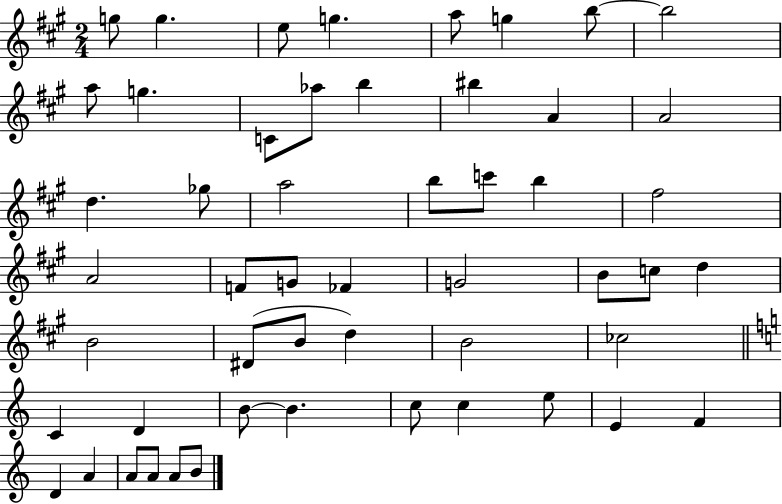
{
  \clef treble
  \numericTimeSignature
  \time 2/4
  \key a \major
  g''8 g''4. | e''8 g''4. | a''8 g''4 b''8~ | b''2 | \break a''8 g''4. | c'8 aes''8 b''4 | bis''4 a'4 | a'2 | \break d''4. ges''8 | a''2 | b''8 c'''8 b''4 | fis''2 | \break a'2 | f'8 g'8 fes'4 | g'2 | b'8 c''8 d''4 | \break b'2 | dis'8( b'8 d''4) | b'2 | ces''2 | \break \bar "||" \break \key c \major c'4 d'4 | b'8~ b'4. | c''8 c''4 e''8 | e'4 f'4 | \break d'4 a'4 | a'8 a'8 a'8 b'8 | \bar "|."
}